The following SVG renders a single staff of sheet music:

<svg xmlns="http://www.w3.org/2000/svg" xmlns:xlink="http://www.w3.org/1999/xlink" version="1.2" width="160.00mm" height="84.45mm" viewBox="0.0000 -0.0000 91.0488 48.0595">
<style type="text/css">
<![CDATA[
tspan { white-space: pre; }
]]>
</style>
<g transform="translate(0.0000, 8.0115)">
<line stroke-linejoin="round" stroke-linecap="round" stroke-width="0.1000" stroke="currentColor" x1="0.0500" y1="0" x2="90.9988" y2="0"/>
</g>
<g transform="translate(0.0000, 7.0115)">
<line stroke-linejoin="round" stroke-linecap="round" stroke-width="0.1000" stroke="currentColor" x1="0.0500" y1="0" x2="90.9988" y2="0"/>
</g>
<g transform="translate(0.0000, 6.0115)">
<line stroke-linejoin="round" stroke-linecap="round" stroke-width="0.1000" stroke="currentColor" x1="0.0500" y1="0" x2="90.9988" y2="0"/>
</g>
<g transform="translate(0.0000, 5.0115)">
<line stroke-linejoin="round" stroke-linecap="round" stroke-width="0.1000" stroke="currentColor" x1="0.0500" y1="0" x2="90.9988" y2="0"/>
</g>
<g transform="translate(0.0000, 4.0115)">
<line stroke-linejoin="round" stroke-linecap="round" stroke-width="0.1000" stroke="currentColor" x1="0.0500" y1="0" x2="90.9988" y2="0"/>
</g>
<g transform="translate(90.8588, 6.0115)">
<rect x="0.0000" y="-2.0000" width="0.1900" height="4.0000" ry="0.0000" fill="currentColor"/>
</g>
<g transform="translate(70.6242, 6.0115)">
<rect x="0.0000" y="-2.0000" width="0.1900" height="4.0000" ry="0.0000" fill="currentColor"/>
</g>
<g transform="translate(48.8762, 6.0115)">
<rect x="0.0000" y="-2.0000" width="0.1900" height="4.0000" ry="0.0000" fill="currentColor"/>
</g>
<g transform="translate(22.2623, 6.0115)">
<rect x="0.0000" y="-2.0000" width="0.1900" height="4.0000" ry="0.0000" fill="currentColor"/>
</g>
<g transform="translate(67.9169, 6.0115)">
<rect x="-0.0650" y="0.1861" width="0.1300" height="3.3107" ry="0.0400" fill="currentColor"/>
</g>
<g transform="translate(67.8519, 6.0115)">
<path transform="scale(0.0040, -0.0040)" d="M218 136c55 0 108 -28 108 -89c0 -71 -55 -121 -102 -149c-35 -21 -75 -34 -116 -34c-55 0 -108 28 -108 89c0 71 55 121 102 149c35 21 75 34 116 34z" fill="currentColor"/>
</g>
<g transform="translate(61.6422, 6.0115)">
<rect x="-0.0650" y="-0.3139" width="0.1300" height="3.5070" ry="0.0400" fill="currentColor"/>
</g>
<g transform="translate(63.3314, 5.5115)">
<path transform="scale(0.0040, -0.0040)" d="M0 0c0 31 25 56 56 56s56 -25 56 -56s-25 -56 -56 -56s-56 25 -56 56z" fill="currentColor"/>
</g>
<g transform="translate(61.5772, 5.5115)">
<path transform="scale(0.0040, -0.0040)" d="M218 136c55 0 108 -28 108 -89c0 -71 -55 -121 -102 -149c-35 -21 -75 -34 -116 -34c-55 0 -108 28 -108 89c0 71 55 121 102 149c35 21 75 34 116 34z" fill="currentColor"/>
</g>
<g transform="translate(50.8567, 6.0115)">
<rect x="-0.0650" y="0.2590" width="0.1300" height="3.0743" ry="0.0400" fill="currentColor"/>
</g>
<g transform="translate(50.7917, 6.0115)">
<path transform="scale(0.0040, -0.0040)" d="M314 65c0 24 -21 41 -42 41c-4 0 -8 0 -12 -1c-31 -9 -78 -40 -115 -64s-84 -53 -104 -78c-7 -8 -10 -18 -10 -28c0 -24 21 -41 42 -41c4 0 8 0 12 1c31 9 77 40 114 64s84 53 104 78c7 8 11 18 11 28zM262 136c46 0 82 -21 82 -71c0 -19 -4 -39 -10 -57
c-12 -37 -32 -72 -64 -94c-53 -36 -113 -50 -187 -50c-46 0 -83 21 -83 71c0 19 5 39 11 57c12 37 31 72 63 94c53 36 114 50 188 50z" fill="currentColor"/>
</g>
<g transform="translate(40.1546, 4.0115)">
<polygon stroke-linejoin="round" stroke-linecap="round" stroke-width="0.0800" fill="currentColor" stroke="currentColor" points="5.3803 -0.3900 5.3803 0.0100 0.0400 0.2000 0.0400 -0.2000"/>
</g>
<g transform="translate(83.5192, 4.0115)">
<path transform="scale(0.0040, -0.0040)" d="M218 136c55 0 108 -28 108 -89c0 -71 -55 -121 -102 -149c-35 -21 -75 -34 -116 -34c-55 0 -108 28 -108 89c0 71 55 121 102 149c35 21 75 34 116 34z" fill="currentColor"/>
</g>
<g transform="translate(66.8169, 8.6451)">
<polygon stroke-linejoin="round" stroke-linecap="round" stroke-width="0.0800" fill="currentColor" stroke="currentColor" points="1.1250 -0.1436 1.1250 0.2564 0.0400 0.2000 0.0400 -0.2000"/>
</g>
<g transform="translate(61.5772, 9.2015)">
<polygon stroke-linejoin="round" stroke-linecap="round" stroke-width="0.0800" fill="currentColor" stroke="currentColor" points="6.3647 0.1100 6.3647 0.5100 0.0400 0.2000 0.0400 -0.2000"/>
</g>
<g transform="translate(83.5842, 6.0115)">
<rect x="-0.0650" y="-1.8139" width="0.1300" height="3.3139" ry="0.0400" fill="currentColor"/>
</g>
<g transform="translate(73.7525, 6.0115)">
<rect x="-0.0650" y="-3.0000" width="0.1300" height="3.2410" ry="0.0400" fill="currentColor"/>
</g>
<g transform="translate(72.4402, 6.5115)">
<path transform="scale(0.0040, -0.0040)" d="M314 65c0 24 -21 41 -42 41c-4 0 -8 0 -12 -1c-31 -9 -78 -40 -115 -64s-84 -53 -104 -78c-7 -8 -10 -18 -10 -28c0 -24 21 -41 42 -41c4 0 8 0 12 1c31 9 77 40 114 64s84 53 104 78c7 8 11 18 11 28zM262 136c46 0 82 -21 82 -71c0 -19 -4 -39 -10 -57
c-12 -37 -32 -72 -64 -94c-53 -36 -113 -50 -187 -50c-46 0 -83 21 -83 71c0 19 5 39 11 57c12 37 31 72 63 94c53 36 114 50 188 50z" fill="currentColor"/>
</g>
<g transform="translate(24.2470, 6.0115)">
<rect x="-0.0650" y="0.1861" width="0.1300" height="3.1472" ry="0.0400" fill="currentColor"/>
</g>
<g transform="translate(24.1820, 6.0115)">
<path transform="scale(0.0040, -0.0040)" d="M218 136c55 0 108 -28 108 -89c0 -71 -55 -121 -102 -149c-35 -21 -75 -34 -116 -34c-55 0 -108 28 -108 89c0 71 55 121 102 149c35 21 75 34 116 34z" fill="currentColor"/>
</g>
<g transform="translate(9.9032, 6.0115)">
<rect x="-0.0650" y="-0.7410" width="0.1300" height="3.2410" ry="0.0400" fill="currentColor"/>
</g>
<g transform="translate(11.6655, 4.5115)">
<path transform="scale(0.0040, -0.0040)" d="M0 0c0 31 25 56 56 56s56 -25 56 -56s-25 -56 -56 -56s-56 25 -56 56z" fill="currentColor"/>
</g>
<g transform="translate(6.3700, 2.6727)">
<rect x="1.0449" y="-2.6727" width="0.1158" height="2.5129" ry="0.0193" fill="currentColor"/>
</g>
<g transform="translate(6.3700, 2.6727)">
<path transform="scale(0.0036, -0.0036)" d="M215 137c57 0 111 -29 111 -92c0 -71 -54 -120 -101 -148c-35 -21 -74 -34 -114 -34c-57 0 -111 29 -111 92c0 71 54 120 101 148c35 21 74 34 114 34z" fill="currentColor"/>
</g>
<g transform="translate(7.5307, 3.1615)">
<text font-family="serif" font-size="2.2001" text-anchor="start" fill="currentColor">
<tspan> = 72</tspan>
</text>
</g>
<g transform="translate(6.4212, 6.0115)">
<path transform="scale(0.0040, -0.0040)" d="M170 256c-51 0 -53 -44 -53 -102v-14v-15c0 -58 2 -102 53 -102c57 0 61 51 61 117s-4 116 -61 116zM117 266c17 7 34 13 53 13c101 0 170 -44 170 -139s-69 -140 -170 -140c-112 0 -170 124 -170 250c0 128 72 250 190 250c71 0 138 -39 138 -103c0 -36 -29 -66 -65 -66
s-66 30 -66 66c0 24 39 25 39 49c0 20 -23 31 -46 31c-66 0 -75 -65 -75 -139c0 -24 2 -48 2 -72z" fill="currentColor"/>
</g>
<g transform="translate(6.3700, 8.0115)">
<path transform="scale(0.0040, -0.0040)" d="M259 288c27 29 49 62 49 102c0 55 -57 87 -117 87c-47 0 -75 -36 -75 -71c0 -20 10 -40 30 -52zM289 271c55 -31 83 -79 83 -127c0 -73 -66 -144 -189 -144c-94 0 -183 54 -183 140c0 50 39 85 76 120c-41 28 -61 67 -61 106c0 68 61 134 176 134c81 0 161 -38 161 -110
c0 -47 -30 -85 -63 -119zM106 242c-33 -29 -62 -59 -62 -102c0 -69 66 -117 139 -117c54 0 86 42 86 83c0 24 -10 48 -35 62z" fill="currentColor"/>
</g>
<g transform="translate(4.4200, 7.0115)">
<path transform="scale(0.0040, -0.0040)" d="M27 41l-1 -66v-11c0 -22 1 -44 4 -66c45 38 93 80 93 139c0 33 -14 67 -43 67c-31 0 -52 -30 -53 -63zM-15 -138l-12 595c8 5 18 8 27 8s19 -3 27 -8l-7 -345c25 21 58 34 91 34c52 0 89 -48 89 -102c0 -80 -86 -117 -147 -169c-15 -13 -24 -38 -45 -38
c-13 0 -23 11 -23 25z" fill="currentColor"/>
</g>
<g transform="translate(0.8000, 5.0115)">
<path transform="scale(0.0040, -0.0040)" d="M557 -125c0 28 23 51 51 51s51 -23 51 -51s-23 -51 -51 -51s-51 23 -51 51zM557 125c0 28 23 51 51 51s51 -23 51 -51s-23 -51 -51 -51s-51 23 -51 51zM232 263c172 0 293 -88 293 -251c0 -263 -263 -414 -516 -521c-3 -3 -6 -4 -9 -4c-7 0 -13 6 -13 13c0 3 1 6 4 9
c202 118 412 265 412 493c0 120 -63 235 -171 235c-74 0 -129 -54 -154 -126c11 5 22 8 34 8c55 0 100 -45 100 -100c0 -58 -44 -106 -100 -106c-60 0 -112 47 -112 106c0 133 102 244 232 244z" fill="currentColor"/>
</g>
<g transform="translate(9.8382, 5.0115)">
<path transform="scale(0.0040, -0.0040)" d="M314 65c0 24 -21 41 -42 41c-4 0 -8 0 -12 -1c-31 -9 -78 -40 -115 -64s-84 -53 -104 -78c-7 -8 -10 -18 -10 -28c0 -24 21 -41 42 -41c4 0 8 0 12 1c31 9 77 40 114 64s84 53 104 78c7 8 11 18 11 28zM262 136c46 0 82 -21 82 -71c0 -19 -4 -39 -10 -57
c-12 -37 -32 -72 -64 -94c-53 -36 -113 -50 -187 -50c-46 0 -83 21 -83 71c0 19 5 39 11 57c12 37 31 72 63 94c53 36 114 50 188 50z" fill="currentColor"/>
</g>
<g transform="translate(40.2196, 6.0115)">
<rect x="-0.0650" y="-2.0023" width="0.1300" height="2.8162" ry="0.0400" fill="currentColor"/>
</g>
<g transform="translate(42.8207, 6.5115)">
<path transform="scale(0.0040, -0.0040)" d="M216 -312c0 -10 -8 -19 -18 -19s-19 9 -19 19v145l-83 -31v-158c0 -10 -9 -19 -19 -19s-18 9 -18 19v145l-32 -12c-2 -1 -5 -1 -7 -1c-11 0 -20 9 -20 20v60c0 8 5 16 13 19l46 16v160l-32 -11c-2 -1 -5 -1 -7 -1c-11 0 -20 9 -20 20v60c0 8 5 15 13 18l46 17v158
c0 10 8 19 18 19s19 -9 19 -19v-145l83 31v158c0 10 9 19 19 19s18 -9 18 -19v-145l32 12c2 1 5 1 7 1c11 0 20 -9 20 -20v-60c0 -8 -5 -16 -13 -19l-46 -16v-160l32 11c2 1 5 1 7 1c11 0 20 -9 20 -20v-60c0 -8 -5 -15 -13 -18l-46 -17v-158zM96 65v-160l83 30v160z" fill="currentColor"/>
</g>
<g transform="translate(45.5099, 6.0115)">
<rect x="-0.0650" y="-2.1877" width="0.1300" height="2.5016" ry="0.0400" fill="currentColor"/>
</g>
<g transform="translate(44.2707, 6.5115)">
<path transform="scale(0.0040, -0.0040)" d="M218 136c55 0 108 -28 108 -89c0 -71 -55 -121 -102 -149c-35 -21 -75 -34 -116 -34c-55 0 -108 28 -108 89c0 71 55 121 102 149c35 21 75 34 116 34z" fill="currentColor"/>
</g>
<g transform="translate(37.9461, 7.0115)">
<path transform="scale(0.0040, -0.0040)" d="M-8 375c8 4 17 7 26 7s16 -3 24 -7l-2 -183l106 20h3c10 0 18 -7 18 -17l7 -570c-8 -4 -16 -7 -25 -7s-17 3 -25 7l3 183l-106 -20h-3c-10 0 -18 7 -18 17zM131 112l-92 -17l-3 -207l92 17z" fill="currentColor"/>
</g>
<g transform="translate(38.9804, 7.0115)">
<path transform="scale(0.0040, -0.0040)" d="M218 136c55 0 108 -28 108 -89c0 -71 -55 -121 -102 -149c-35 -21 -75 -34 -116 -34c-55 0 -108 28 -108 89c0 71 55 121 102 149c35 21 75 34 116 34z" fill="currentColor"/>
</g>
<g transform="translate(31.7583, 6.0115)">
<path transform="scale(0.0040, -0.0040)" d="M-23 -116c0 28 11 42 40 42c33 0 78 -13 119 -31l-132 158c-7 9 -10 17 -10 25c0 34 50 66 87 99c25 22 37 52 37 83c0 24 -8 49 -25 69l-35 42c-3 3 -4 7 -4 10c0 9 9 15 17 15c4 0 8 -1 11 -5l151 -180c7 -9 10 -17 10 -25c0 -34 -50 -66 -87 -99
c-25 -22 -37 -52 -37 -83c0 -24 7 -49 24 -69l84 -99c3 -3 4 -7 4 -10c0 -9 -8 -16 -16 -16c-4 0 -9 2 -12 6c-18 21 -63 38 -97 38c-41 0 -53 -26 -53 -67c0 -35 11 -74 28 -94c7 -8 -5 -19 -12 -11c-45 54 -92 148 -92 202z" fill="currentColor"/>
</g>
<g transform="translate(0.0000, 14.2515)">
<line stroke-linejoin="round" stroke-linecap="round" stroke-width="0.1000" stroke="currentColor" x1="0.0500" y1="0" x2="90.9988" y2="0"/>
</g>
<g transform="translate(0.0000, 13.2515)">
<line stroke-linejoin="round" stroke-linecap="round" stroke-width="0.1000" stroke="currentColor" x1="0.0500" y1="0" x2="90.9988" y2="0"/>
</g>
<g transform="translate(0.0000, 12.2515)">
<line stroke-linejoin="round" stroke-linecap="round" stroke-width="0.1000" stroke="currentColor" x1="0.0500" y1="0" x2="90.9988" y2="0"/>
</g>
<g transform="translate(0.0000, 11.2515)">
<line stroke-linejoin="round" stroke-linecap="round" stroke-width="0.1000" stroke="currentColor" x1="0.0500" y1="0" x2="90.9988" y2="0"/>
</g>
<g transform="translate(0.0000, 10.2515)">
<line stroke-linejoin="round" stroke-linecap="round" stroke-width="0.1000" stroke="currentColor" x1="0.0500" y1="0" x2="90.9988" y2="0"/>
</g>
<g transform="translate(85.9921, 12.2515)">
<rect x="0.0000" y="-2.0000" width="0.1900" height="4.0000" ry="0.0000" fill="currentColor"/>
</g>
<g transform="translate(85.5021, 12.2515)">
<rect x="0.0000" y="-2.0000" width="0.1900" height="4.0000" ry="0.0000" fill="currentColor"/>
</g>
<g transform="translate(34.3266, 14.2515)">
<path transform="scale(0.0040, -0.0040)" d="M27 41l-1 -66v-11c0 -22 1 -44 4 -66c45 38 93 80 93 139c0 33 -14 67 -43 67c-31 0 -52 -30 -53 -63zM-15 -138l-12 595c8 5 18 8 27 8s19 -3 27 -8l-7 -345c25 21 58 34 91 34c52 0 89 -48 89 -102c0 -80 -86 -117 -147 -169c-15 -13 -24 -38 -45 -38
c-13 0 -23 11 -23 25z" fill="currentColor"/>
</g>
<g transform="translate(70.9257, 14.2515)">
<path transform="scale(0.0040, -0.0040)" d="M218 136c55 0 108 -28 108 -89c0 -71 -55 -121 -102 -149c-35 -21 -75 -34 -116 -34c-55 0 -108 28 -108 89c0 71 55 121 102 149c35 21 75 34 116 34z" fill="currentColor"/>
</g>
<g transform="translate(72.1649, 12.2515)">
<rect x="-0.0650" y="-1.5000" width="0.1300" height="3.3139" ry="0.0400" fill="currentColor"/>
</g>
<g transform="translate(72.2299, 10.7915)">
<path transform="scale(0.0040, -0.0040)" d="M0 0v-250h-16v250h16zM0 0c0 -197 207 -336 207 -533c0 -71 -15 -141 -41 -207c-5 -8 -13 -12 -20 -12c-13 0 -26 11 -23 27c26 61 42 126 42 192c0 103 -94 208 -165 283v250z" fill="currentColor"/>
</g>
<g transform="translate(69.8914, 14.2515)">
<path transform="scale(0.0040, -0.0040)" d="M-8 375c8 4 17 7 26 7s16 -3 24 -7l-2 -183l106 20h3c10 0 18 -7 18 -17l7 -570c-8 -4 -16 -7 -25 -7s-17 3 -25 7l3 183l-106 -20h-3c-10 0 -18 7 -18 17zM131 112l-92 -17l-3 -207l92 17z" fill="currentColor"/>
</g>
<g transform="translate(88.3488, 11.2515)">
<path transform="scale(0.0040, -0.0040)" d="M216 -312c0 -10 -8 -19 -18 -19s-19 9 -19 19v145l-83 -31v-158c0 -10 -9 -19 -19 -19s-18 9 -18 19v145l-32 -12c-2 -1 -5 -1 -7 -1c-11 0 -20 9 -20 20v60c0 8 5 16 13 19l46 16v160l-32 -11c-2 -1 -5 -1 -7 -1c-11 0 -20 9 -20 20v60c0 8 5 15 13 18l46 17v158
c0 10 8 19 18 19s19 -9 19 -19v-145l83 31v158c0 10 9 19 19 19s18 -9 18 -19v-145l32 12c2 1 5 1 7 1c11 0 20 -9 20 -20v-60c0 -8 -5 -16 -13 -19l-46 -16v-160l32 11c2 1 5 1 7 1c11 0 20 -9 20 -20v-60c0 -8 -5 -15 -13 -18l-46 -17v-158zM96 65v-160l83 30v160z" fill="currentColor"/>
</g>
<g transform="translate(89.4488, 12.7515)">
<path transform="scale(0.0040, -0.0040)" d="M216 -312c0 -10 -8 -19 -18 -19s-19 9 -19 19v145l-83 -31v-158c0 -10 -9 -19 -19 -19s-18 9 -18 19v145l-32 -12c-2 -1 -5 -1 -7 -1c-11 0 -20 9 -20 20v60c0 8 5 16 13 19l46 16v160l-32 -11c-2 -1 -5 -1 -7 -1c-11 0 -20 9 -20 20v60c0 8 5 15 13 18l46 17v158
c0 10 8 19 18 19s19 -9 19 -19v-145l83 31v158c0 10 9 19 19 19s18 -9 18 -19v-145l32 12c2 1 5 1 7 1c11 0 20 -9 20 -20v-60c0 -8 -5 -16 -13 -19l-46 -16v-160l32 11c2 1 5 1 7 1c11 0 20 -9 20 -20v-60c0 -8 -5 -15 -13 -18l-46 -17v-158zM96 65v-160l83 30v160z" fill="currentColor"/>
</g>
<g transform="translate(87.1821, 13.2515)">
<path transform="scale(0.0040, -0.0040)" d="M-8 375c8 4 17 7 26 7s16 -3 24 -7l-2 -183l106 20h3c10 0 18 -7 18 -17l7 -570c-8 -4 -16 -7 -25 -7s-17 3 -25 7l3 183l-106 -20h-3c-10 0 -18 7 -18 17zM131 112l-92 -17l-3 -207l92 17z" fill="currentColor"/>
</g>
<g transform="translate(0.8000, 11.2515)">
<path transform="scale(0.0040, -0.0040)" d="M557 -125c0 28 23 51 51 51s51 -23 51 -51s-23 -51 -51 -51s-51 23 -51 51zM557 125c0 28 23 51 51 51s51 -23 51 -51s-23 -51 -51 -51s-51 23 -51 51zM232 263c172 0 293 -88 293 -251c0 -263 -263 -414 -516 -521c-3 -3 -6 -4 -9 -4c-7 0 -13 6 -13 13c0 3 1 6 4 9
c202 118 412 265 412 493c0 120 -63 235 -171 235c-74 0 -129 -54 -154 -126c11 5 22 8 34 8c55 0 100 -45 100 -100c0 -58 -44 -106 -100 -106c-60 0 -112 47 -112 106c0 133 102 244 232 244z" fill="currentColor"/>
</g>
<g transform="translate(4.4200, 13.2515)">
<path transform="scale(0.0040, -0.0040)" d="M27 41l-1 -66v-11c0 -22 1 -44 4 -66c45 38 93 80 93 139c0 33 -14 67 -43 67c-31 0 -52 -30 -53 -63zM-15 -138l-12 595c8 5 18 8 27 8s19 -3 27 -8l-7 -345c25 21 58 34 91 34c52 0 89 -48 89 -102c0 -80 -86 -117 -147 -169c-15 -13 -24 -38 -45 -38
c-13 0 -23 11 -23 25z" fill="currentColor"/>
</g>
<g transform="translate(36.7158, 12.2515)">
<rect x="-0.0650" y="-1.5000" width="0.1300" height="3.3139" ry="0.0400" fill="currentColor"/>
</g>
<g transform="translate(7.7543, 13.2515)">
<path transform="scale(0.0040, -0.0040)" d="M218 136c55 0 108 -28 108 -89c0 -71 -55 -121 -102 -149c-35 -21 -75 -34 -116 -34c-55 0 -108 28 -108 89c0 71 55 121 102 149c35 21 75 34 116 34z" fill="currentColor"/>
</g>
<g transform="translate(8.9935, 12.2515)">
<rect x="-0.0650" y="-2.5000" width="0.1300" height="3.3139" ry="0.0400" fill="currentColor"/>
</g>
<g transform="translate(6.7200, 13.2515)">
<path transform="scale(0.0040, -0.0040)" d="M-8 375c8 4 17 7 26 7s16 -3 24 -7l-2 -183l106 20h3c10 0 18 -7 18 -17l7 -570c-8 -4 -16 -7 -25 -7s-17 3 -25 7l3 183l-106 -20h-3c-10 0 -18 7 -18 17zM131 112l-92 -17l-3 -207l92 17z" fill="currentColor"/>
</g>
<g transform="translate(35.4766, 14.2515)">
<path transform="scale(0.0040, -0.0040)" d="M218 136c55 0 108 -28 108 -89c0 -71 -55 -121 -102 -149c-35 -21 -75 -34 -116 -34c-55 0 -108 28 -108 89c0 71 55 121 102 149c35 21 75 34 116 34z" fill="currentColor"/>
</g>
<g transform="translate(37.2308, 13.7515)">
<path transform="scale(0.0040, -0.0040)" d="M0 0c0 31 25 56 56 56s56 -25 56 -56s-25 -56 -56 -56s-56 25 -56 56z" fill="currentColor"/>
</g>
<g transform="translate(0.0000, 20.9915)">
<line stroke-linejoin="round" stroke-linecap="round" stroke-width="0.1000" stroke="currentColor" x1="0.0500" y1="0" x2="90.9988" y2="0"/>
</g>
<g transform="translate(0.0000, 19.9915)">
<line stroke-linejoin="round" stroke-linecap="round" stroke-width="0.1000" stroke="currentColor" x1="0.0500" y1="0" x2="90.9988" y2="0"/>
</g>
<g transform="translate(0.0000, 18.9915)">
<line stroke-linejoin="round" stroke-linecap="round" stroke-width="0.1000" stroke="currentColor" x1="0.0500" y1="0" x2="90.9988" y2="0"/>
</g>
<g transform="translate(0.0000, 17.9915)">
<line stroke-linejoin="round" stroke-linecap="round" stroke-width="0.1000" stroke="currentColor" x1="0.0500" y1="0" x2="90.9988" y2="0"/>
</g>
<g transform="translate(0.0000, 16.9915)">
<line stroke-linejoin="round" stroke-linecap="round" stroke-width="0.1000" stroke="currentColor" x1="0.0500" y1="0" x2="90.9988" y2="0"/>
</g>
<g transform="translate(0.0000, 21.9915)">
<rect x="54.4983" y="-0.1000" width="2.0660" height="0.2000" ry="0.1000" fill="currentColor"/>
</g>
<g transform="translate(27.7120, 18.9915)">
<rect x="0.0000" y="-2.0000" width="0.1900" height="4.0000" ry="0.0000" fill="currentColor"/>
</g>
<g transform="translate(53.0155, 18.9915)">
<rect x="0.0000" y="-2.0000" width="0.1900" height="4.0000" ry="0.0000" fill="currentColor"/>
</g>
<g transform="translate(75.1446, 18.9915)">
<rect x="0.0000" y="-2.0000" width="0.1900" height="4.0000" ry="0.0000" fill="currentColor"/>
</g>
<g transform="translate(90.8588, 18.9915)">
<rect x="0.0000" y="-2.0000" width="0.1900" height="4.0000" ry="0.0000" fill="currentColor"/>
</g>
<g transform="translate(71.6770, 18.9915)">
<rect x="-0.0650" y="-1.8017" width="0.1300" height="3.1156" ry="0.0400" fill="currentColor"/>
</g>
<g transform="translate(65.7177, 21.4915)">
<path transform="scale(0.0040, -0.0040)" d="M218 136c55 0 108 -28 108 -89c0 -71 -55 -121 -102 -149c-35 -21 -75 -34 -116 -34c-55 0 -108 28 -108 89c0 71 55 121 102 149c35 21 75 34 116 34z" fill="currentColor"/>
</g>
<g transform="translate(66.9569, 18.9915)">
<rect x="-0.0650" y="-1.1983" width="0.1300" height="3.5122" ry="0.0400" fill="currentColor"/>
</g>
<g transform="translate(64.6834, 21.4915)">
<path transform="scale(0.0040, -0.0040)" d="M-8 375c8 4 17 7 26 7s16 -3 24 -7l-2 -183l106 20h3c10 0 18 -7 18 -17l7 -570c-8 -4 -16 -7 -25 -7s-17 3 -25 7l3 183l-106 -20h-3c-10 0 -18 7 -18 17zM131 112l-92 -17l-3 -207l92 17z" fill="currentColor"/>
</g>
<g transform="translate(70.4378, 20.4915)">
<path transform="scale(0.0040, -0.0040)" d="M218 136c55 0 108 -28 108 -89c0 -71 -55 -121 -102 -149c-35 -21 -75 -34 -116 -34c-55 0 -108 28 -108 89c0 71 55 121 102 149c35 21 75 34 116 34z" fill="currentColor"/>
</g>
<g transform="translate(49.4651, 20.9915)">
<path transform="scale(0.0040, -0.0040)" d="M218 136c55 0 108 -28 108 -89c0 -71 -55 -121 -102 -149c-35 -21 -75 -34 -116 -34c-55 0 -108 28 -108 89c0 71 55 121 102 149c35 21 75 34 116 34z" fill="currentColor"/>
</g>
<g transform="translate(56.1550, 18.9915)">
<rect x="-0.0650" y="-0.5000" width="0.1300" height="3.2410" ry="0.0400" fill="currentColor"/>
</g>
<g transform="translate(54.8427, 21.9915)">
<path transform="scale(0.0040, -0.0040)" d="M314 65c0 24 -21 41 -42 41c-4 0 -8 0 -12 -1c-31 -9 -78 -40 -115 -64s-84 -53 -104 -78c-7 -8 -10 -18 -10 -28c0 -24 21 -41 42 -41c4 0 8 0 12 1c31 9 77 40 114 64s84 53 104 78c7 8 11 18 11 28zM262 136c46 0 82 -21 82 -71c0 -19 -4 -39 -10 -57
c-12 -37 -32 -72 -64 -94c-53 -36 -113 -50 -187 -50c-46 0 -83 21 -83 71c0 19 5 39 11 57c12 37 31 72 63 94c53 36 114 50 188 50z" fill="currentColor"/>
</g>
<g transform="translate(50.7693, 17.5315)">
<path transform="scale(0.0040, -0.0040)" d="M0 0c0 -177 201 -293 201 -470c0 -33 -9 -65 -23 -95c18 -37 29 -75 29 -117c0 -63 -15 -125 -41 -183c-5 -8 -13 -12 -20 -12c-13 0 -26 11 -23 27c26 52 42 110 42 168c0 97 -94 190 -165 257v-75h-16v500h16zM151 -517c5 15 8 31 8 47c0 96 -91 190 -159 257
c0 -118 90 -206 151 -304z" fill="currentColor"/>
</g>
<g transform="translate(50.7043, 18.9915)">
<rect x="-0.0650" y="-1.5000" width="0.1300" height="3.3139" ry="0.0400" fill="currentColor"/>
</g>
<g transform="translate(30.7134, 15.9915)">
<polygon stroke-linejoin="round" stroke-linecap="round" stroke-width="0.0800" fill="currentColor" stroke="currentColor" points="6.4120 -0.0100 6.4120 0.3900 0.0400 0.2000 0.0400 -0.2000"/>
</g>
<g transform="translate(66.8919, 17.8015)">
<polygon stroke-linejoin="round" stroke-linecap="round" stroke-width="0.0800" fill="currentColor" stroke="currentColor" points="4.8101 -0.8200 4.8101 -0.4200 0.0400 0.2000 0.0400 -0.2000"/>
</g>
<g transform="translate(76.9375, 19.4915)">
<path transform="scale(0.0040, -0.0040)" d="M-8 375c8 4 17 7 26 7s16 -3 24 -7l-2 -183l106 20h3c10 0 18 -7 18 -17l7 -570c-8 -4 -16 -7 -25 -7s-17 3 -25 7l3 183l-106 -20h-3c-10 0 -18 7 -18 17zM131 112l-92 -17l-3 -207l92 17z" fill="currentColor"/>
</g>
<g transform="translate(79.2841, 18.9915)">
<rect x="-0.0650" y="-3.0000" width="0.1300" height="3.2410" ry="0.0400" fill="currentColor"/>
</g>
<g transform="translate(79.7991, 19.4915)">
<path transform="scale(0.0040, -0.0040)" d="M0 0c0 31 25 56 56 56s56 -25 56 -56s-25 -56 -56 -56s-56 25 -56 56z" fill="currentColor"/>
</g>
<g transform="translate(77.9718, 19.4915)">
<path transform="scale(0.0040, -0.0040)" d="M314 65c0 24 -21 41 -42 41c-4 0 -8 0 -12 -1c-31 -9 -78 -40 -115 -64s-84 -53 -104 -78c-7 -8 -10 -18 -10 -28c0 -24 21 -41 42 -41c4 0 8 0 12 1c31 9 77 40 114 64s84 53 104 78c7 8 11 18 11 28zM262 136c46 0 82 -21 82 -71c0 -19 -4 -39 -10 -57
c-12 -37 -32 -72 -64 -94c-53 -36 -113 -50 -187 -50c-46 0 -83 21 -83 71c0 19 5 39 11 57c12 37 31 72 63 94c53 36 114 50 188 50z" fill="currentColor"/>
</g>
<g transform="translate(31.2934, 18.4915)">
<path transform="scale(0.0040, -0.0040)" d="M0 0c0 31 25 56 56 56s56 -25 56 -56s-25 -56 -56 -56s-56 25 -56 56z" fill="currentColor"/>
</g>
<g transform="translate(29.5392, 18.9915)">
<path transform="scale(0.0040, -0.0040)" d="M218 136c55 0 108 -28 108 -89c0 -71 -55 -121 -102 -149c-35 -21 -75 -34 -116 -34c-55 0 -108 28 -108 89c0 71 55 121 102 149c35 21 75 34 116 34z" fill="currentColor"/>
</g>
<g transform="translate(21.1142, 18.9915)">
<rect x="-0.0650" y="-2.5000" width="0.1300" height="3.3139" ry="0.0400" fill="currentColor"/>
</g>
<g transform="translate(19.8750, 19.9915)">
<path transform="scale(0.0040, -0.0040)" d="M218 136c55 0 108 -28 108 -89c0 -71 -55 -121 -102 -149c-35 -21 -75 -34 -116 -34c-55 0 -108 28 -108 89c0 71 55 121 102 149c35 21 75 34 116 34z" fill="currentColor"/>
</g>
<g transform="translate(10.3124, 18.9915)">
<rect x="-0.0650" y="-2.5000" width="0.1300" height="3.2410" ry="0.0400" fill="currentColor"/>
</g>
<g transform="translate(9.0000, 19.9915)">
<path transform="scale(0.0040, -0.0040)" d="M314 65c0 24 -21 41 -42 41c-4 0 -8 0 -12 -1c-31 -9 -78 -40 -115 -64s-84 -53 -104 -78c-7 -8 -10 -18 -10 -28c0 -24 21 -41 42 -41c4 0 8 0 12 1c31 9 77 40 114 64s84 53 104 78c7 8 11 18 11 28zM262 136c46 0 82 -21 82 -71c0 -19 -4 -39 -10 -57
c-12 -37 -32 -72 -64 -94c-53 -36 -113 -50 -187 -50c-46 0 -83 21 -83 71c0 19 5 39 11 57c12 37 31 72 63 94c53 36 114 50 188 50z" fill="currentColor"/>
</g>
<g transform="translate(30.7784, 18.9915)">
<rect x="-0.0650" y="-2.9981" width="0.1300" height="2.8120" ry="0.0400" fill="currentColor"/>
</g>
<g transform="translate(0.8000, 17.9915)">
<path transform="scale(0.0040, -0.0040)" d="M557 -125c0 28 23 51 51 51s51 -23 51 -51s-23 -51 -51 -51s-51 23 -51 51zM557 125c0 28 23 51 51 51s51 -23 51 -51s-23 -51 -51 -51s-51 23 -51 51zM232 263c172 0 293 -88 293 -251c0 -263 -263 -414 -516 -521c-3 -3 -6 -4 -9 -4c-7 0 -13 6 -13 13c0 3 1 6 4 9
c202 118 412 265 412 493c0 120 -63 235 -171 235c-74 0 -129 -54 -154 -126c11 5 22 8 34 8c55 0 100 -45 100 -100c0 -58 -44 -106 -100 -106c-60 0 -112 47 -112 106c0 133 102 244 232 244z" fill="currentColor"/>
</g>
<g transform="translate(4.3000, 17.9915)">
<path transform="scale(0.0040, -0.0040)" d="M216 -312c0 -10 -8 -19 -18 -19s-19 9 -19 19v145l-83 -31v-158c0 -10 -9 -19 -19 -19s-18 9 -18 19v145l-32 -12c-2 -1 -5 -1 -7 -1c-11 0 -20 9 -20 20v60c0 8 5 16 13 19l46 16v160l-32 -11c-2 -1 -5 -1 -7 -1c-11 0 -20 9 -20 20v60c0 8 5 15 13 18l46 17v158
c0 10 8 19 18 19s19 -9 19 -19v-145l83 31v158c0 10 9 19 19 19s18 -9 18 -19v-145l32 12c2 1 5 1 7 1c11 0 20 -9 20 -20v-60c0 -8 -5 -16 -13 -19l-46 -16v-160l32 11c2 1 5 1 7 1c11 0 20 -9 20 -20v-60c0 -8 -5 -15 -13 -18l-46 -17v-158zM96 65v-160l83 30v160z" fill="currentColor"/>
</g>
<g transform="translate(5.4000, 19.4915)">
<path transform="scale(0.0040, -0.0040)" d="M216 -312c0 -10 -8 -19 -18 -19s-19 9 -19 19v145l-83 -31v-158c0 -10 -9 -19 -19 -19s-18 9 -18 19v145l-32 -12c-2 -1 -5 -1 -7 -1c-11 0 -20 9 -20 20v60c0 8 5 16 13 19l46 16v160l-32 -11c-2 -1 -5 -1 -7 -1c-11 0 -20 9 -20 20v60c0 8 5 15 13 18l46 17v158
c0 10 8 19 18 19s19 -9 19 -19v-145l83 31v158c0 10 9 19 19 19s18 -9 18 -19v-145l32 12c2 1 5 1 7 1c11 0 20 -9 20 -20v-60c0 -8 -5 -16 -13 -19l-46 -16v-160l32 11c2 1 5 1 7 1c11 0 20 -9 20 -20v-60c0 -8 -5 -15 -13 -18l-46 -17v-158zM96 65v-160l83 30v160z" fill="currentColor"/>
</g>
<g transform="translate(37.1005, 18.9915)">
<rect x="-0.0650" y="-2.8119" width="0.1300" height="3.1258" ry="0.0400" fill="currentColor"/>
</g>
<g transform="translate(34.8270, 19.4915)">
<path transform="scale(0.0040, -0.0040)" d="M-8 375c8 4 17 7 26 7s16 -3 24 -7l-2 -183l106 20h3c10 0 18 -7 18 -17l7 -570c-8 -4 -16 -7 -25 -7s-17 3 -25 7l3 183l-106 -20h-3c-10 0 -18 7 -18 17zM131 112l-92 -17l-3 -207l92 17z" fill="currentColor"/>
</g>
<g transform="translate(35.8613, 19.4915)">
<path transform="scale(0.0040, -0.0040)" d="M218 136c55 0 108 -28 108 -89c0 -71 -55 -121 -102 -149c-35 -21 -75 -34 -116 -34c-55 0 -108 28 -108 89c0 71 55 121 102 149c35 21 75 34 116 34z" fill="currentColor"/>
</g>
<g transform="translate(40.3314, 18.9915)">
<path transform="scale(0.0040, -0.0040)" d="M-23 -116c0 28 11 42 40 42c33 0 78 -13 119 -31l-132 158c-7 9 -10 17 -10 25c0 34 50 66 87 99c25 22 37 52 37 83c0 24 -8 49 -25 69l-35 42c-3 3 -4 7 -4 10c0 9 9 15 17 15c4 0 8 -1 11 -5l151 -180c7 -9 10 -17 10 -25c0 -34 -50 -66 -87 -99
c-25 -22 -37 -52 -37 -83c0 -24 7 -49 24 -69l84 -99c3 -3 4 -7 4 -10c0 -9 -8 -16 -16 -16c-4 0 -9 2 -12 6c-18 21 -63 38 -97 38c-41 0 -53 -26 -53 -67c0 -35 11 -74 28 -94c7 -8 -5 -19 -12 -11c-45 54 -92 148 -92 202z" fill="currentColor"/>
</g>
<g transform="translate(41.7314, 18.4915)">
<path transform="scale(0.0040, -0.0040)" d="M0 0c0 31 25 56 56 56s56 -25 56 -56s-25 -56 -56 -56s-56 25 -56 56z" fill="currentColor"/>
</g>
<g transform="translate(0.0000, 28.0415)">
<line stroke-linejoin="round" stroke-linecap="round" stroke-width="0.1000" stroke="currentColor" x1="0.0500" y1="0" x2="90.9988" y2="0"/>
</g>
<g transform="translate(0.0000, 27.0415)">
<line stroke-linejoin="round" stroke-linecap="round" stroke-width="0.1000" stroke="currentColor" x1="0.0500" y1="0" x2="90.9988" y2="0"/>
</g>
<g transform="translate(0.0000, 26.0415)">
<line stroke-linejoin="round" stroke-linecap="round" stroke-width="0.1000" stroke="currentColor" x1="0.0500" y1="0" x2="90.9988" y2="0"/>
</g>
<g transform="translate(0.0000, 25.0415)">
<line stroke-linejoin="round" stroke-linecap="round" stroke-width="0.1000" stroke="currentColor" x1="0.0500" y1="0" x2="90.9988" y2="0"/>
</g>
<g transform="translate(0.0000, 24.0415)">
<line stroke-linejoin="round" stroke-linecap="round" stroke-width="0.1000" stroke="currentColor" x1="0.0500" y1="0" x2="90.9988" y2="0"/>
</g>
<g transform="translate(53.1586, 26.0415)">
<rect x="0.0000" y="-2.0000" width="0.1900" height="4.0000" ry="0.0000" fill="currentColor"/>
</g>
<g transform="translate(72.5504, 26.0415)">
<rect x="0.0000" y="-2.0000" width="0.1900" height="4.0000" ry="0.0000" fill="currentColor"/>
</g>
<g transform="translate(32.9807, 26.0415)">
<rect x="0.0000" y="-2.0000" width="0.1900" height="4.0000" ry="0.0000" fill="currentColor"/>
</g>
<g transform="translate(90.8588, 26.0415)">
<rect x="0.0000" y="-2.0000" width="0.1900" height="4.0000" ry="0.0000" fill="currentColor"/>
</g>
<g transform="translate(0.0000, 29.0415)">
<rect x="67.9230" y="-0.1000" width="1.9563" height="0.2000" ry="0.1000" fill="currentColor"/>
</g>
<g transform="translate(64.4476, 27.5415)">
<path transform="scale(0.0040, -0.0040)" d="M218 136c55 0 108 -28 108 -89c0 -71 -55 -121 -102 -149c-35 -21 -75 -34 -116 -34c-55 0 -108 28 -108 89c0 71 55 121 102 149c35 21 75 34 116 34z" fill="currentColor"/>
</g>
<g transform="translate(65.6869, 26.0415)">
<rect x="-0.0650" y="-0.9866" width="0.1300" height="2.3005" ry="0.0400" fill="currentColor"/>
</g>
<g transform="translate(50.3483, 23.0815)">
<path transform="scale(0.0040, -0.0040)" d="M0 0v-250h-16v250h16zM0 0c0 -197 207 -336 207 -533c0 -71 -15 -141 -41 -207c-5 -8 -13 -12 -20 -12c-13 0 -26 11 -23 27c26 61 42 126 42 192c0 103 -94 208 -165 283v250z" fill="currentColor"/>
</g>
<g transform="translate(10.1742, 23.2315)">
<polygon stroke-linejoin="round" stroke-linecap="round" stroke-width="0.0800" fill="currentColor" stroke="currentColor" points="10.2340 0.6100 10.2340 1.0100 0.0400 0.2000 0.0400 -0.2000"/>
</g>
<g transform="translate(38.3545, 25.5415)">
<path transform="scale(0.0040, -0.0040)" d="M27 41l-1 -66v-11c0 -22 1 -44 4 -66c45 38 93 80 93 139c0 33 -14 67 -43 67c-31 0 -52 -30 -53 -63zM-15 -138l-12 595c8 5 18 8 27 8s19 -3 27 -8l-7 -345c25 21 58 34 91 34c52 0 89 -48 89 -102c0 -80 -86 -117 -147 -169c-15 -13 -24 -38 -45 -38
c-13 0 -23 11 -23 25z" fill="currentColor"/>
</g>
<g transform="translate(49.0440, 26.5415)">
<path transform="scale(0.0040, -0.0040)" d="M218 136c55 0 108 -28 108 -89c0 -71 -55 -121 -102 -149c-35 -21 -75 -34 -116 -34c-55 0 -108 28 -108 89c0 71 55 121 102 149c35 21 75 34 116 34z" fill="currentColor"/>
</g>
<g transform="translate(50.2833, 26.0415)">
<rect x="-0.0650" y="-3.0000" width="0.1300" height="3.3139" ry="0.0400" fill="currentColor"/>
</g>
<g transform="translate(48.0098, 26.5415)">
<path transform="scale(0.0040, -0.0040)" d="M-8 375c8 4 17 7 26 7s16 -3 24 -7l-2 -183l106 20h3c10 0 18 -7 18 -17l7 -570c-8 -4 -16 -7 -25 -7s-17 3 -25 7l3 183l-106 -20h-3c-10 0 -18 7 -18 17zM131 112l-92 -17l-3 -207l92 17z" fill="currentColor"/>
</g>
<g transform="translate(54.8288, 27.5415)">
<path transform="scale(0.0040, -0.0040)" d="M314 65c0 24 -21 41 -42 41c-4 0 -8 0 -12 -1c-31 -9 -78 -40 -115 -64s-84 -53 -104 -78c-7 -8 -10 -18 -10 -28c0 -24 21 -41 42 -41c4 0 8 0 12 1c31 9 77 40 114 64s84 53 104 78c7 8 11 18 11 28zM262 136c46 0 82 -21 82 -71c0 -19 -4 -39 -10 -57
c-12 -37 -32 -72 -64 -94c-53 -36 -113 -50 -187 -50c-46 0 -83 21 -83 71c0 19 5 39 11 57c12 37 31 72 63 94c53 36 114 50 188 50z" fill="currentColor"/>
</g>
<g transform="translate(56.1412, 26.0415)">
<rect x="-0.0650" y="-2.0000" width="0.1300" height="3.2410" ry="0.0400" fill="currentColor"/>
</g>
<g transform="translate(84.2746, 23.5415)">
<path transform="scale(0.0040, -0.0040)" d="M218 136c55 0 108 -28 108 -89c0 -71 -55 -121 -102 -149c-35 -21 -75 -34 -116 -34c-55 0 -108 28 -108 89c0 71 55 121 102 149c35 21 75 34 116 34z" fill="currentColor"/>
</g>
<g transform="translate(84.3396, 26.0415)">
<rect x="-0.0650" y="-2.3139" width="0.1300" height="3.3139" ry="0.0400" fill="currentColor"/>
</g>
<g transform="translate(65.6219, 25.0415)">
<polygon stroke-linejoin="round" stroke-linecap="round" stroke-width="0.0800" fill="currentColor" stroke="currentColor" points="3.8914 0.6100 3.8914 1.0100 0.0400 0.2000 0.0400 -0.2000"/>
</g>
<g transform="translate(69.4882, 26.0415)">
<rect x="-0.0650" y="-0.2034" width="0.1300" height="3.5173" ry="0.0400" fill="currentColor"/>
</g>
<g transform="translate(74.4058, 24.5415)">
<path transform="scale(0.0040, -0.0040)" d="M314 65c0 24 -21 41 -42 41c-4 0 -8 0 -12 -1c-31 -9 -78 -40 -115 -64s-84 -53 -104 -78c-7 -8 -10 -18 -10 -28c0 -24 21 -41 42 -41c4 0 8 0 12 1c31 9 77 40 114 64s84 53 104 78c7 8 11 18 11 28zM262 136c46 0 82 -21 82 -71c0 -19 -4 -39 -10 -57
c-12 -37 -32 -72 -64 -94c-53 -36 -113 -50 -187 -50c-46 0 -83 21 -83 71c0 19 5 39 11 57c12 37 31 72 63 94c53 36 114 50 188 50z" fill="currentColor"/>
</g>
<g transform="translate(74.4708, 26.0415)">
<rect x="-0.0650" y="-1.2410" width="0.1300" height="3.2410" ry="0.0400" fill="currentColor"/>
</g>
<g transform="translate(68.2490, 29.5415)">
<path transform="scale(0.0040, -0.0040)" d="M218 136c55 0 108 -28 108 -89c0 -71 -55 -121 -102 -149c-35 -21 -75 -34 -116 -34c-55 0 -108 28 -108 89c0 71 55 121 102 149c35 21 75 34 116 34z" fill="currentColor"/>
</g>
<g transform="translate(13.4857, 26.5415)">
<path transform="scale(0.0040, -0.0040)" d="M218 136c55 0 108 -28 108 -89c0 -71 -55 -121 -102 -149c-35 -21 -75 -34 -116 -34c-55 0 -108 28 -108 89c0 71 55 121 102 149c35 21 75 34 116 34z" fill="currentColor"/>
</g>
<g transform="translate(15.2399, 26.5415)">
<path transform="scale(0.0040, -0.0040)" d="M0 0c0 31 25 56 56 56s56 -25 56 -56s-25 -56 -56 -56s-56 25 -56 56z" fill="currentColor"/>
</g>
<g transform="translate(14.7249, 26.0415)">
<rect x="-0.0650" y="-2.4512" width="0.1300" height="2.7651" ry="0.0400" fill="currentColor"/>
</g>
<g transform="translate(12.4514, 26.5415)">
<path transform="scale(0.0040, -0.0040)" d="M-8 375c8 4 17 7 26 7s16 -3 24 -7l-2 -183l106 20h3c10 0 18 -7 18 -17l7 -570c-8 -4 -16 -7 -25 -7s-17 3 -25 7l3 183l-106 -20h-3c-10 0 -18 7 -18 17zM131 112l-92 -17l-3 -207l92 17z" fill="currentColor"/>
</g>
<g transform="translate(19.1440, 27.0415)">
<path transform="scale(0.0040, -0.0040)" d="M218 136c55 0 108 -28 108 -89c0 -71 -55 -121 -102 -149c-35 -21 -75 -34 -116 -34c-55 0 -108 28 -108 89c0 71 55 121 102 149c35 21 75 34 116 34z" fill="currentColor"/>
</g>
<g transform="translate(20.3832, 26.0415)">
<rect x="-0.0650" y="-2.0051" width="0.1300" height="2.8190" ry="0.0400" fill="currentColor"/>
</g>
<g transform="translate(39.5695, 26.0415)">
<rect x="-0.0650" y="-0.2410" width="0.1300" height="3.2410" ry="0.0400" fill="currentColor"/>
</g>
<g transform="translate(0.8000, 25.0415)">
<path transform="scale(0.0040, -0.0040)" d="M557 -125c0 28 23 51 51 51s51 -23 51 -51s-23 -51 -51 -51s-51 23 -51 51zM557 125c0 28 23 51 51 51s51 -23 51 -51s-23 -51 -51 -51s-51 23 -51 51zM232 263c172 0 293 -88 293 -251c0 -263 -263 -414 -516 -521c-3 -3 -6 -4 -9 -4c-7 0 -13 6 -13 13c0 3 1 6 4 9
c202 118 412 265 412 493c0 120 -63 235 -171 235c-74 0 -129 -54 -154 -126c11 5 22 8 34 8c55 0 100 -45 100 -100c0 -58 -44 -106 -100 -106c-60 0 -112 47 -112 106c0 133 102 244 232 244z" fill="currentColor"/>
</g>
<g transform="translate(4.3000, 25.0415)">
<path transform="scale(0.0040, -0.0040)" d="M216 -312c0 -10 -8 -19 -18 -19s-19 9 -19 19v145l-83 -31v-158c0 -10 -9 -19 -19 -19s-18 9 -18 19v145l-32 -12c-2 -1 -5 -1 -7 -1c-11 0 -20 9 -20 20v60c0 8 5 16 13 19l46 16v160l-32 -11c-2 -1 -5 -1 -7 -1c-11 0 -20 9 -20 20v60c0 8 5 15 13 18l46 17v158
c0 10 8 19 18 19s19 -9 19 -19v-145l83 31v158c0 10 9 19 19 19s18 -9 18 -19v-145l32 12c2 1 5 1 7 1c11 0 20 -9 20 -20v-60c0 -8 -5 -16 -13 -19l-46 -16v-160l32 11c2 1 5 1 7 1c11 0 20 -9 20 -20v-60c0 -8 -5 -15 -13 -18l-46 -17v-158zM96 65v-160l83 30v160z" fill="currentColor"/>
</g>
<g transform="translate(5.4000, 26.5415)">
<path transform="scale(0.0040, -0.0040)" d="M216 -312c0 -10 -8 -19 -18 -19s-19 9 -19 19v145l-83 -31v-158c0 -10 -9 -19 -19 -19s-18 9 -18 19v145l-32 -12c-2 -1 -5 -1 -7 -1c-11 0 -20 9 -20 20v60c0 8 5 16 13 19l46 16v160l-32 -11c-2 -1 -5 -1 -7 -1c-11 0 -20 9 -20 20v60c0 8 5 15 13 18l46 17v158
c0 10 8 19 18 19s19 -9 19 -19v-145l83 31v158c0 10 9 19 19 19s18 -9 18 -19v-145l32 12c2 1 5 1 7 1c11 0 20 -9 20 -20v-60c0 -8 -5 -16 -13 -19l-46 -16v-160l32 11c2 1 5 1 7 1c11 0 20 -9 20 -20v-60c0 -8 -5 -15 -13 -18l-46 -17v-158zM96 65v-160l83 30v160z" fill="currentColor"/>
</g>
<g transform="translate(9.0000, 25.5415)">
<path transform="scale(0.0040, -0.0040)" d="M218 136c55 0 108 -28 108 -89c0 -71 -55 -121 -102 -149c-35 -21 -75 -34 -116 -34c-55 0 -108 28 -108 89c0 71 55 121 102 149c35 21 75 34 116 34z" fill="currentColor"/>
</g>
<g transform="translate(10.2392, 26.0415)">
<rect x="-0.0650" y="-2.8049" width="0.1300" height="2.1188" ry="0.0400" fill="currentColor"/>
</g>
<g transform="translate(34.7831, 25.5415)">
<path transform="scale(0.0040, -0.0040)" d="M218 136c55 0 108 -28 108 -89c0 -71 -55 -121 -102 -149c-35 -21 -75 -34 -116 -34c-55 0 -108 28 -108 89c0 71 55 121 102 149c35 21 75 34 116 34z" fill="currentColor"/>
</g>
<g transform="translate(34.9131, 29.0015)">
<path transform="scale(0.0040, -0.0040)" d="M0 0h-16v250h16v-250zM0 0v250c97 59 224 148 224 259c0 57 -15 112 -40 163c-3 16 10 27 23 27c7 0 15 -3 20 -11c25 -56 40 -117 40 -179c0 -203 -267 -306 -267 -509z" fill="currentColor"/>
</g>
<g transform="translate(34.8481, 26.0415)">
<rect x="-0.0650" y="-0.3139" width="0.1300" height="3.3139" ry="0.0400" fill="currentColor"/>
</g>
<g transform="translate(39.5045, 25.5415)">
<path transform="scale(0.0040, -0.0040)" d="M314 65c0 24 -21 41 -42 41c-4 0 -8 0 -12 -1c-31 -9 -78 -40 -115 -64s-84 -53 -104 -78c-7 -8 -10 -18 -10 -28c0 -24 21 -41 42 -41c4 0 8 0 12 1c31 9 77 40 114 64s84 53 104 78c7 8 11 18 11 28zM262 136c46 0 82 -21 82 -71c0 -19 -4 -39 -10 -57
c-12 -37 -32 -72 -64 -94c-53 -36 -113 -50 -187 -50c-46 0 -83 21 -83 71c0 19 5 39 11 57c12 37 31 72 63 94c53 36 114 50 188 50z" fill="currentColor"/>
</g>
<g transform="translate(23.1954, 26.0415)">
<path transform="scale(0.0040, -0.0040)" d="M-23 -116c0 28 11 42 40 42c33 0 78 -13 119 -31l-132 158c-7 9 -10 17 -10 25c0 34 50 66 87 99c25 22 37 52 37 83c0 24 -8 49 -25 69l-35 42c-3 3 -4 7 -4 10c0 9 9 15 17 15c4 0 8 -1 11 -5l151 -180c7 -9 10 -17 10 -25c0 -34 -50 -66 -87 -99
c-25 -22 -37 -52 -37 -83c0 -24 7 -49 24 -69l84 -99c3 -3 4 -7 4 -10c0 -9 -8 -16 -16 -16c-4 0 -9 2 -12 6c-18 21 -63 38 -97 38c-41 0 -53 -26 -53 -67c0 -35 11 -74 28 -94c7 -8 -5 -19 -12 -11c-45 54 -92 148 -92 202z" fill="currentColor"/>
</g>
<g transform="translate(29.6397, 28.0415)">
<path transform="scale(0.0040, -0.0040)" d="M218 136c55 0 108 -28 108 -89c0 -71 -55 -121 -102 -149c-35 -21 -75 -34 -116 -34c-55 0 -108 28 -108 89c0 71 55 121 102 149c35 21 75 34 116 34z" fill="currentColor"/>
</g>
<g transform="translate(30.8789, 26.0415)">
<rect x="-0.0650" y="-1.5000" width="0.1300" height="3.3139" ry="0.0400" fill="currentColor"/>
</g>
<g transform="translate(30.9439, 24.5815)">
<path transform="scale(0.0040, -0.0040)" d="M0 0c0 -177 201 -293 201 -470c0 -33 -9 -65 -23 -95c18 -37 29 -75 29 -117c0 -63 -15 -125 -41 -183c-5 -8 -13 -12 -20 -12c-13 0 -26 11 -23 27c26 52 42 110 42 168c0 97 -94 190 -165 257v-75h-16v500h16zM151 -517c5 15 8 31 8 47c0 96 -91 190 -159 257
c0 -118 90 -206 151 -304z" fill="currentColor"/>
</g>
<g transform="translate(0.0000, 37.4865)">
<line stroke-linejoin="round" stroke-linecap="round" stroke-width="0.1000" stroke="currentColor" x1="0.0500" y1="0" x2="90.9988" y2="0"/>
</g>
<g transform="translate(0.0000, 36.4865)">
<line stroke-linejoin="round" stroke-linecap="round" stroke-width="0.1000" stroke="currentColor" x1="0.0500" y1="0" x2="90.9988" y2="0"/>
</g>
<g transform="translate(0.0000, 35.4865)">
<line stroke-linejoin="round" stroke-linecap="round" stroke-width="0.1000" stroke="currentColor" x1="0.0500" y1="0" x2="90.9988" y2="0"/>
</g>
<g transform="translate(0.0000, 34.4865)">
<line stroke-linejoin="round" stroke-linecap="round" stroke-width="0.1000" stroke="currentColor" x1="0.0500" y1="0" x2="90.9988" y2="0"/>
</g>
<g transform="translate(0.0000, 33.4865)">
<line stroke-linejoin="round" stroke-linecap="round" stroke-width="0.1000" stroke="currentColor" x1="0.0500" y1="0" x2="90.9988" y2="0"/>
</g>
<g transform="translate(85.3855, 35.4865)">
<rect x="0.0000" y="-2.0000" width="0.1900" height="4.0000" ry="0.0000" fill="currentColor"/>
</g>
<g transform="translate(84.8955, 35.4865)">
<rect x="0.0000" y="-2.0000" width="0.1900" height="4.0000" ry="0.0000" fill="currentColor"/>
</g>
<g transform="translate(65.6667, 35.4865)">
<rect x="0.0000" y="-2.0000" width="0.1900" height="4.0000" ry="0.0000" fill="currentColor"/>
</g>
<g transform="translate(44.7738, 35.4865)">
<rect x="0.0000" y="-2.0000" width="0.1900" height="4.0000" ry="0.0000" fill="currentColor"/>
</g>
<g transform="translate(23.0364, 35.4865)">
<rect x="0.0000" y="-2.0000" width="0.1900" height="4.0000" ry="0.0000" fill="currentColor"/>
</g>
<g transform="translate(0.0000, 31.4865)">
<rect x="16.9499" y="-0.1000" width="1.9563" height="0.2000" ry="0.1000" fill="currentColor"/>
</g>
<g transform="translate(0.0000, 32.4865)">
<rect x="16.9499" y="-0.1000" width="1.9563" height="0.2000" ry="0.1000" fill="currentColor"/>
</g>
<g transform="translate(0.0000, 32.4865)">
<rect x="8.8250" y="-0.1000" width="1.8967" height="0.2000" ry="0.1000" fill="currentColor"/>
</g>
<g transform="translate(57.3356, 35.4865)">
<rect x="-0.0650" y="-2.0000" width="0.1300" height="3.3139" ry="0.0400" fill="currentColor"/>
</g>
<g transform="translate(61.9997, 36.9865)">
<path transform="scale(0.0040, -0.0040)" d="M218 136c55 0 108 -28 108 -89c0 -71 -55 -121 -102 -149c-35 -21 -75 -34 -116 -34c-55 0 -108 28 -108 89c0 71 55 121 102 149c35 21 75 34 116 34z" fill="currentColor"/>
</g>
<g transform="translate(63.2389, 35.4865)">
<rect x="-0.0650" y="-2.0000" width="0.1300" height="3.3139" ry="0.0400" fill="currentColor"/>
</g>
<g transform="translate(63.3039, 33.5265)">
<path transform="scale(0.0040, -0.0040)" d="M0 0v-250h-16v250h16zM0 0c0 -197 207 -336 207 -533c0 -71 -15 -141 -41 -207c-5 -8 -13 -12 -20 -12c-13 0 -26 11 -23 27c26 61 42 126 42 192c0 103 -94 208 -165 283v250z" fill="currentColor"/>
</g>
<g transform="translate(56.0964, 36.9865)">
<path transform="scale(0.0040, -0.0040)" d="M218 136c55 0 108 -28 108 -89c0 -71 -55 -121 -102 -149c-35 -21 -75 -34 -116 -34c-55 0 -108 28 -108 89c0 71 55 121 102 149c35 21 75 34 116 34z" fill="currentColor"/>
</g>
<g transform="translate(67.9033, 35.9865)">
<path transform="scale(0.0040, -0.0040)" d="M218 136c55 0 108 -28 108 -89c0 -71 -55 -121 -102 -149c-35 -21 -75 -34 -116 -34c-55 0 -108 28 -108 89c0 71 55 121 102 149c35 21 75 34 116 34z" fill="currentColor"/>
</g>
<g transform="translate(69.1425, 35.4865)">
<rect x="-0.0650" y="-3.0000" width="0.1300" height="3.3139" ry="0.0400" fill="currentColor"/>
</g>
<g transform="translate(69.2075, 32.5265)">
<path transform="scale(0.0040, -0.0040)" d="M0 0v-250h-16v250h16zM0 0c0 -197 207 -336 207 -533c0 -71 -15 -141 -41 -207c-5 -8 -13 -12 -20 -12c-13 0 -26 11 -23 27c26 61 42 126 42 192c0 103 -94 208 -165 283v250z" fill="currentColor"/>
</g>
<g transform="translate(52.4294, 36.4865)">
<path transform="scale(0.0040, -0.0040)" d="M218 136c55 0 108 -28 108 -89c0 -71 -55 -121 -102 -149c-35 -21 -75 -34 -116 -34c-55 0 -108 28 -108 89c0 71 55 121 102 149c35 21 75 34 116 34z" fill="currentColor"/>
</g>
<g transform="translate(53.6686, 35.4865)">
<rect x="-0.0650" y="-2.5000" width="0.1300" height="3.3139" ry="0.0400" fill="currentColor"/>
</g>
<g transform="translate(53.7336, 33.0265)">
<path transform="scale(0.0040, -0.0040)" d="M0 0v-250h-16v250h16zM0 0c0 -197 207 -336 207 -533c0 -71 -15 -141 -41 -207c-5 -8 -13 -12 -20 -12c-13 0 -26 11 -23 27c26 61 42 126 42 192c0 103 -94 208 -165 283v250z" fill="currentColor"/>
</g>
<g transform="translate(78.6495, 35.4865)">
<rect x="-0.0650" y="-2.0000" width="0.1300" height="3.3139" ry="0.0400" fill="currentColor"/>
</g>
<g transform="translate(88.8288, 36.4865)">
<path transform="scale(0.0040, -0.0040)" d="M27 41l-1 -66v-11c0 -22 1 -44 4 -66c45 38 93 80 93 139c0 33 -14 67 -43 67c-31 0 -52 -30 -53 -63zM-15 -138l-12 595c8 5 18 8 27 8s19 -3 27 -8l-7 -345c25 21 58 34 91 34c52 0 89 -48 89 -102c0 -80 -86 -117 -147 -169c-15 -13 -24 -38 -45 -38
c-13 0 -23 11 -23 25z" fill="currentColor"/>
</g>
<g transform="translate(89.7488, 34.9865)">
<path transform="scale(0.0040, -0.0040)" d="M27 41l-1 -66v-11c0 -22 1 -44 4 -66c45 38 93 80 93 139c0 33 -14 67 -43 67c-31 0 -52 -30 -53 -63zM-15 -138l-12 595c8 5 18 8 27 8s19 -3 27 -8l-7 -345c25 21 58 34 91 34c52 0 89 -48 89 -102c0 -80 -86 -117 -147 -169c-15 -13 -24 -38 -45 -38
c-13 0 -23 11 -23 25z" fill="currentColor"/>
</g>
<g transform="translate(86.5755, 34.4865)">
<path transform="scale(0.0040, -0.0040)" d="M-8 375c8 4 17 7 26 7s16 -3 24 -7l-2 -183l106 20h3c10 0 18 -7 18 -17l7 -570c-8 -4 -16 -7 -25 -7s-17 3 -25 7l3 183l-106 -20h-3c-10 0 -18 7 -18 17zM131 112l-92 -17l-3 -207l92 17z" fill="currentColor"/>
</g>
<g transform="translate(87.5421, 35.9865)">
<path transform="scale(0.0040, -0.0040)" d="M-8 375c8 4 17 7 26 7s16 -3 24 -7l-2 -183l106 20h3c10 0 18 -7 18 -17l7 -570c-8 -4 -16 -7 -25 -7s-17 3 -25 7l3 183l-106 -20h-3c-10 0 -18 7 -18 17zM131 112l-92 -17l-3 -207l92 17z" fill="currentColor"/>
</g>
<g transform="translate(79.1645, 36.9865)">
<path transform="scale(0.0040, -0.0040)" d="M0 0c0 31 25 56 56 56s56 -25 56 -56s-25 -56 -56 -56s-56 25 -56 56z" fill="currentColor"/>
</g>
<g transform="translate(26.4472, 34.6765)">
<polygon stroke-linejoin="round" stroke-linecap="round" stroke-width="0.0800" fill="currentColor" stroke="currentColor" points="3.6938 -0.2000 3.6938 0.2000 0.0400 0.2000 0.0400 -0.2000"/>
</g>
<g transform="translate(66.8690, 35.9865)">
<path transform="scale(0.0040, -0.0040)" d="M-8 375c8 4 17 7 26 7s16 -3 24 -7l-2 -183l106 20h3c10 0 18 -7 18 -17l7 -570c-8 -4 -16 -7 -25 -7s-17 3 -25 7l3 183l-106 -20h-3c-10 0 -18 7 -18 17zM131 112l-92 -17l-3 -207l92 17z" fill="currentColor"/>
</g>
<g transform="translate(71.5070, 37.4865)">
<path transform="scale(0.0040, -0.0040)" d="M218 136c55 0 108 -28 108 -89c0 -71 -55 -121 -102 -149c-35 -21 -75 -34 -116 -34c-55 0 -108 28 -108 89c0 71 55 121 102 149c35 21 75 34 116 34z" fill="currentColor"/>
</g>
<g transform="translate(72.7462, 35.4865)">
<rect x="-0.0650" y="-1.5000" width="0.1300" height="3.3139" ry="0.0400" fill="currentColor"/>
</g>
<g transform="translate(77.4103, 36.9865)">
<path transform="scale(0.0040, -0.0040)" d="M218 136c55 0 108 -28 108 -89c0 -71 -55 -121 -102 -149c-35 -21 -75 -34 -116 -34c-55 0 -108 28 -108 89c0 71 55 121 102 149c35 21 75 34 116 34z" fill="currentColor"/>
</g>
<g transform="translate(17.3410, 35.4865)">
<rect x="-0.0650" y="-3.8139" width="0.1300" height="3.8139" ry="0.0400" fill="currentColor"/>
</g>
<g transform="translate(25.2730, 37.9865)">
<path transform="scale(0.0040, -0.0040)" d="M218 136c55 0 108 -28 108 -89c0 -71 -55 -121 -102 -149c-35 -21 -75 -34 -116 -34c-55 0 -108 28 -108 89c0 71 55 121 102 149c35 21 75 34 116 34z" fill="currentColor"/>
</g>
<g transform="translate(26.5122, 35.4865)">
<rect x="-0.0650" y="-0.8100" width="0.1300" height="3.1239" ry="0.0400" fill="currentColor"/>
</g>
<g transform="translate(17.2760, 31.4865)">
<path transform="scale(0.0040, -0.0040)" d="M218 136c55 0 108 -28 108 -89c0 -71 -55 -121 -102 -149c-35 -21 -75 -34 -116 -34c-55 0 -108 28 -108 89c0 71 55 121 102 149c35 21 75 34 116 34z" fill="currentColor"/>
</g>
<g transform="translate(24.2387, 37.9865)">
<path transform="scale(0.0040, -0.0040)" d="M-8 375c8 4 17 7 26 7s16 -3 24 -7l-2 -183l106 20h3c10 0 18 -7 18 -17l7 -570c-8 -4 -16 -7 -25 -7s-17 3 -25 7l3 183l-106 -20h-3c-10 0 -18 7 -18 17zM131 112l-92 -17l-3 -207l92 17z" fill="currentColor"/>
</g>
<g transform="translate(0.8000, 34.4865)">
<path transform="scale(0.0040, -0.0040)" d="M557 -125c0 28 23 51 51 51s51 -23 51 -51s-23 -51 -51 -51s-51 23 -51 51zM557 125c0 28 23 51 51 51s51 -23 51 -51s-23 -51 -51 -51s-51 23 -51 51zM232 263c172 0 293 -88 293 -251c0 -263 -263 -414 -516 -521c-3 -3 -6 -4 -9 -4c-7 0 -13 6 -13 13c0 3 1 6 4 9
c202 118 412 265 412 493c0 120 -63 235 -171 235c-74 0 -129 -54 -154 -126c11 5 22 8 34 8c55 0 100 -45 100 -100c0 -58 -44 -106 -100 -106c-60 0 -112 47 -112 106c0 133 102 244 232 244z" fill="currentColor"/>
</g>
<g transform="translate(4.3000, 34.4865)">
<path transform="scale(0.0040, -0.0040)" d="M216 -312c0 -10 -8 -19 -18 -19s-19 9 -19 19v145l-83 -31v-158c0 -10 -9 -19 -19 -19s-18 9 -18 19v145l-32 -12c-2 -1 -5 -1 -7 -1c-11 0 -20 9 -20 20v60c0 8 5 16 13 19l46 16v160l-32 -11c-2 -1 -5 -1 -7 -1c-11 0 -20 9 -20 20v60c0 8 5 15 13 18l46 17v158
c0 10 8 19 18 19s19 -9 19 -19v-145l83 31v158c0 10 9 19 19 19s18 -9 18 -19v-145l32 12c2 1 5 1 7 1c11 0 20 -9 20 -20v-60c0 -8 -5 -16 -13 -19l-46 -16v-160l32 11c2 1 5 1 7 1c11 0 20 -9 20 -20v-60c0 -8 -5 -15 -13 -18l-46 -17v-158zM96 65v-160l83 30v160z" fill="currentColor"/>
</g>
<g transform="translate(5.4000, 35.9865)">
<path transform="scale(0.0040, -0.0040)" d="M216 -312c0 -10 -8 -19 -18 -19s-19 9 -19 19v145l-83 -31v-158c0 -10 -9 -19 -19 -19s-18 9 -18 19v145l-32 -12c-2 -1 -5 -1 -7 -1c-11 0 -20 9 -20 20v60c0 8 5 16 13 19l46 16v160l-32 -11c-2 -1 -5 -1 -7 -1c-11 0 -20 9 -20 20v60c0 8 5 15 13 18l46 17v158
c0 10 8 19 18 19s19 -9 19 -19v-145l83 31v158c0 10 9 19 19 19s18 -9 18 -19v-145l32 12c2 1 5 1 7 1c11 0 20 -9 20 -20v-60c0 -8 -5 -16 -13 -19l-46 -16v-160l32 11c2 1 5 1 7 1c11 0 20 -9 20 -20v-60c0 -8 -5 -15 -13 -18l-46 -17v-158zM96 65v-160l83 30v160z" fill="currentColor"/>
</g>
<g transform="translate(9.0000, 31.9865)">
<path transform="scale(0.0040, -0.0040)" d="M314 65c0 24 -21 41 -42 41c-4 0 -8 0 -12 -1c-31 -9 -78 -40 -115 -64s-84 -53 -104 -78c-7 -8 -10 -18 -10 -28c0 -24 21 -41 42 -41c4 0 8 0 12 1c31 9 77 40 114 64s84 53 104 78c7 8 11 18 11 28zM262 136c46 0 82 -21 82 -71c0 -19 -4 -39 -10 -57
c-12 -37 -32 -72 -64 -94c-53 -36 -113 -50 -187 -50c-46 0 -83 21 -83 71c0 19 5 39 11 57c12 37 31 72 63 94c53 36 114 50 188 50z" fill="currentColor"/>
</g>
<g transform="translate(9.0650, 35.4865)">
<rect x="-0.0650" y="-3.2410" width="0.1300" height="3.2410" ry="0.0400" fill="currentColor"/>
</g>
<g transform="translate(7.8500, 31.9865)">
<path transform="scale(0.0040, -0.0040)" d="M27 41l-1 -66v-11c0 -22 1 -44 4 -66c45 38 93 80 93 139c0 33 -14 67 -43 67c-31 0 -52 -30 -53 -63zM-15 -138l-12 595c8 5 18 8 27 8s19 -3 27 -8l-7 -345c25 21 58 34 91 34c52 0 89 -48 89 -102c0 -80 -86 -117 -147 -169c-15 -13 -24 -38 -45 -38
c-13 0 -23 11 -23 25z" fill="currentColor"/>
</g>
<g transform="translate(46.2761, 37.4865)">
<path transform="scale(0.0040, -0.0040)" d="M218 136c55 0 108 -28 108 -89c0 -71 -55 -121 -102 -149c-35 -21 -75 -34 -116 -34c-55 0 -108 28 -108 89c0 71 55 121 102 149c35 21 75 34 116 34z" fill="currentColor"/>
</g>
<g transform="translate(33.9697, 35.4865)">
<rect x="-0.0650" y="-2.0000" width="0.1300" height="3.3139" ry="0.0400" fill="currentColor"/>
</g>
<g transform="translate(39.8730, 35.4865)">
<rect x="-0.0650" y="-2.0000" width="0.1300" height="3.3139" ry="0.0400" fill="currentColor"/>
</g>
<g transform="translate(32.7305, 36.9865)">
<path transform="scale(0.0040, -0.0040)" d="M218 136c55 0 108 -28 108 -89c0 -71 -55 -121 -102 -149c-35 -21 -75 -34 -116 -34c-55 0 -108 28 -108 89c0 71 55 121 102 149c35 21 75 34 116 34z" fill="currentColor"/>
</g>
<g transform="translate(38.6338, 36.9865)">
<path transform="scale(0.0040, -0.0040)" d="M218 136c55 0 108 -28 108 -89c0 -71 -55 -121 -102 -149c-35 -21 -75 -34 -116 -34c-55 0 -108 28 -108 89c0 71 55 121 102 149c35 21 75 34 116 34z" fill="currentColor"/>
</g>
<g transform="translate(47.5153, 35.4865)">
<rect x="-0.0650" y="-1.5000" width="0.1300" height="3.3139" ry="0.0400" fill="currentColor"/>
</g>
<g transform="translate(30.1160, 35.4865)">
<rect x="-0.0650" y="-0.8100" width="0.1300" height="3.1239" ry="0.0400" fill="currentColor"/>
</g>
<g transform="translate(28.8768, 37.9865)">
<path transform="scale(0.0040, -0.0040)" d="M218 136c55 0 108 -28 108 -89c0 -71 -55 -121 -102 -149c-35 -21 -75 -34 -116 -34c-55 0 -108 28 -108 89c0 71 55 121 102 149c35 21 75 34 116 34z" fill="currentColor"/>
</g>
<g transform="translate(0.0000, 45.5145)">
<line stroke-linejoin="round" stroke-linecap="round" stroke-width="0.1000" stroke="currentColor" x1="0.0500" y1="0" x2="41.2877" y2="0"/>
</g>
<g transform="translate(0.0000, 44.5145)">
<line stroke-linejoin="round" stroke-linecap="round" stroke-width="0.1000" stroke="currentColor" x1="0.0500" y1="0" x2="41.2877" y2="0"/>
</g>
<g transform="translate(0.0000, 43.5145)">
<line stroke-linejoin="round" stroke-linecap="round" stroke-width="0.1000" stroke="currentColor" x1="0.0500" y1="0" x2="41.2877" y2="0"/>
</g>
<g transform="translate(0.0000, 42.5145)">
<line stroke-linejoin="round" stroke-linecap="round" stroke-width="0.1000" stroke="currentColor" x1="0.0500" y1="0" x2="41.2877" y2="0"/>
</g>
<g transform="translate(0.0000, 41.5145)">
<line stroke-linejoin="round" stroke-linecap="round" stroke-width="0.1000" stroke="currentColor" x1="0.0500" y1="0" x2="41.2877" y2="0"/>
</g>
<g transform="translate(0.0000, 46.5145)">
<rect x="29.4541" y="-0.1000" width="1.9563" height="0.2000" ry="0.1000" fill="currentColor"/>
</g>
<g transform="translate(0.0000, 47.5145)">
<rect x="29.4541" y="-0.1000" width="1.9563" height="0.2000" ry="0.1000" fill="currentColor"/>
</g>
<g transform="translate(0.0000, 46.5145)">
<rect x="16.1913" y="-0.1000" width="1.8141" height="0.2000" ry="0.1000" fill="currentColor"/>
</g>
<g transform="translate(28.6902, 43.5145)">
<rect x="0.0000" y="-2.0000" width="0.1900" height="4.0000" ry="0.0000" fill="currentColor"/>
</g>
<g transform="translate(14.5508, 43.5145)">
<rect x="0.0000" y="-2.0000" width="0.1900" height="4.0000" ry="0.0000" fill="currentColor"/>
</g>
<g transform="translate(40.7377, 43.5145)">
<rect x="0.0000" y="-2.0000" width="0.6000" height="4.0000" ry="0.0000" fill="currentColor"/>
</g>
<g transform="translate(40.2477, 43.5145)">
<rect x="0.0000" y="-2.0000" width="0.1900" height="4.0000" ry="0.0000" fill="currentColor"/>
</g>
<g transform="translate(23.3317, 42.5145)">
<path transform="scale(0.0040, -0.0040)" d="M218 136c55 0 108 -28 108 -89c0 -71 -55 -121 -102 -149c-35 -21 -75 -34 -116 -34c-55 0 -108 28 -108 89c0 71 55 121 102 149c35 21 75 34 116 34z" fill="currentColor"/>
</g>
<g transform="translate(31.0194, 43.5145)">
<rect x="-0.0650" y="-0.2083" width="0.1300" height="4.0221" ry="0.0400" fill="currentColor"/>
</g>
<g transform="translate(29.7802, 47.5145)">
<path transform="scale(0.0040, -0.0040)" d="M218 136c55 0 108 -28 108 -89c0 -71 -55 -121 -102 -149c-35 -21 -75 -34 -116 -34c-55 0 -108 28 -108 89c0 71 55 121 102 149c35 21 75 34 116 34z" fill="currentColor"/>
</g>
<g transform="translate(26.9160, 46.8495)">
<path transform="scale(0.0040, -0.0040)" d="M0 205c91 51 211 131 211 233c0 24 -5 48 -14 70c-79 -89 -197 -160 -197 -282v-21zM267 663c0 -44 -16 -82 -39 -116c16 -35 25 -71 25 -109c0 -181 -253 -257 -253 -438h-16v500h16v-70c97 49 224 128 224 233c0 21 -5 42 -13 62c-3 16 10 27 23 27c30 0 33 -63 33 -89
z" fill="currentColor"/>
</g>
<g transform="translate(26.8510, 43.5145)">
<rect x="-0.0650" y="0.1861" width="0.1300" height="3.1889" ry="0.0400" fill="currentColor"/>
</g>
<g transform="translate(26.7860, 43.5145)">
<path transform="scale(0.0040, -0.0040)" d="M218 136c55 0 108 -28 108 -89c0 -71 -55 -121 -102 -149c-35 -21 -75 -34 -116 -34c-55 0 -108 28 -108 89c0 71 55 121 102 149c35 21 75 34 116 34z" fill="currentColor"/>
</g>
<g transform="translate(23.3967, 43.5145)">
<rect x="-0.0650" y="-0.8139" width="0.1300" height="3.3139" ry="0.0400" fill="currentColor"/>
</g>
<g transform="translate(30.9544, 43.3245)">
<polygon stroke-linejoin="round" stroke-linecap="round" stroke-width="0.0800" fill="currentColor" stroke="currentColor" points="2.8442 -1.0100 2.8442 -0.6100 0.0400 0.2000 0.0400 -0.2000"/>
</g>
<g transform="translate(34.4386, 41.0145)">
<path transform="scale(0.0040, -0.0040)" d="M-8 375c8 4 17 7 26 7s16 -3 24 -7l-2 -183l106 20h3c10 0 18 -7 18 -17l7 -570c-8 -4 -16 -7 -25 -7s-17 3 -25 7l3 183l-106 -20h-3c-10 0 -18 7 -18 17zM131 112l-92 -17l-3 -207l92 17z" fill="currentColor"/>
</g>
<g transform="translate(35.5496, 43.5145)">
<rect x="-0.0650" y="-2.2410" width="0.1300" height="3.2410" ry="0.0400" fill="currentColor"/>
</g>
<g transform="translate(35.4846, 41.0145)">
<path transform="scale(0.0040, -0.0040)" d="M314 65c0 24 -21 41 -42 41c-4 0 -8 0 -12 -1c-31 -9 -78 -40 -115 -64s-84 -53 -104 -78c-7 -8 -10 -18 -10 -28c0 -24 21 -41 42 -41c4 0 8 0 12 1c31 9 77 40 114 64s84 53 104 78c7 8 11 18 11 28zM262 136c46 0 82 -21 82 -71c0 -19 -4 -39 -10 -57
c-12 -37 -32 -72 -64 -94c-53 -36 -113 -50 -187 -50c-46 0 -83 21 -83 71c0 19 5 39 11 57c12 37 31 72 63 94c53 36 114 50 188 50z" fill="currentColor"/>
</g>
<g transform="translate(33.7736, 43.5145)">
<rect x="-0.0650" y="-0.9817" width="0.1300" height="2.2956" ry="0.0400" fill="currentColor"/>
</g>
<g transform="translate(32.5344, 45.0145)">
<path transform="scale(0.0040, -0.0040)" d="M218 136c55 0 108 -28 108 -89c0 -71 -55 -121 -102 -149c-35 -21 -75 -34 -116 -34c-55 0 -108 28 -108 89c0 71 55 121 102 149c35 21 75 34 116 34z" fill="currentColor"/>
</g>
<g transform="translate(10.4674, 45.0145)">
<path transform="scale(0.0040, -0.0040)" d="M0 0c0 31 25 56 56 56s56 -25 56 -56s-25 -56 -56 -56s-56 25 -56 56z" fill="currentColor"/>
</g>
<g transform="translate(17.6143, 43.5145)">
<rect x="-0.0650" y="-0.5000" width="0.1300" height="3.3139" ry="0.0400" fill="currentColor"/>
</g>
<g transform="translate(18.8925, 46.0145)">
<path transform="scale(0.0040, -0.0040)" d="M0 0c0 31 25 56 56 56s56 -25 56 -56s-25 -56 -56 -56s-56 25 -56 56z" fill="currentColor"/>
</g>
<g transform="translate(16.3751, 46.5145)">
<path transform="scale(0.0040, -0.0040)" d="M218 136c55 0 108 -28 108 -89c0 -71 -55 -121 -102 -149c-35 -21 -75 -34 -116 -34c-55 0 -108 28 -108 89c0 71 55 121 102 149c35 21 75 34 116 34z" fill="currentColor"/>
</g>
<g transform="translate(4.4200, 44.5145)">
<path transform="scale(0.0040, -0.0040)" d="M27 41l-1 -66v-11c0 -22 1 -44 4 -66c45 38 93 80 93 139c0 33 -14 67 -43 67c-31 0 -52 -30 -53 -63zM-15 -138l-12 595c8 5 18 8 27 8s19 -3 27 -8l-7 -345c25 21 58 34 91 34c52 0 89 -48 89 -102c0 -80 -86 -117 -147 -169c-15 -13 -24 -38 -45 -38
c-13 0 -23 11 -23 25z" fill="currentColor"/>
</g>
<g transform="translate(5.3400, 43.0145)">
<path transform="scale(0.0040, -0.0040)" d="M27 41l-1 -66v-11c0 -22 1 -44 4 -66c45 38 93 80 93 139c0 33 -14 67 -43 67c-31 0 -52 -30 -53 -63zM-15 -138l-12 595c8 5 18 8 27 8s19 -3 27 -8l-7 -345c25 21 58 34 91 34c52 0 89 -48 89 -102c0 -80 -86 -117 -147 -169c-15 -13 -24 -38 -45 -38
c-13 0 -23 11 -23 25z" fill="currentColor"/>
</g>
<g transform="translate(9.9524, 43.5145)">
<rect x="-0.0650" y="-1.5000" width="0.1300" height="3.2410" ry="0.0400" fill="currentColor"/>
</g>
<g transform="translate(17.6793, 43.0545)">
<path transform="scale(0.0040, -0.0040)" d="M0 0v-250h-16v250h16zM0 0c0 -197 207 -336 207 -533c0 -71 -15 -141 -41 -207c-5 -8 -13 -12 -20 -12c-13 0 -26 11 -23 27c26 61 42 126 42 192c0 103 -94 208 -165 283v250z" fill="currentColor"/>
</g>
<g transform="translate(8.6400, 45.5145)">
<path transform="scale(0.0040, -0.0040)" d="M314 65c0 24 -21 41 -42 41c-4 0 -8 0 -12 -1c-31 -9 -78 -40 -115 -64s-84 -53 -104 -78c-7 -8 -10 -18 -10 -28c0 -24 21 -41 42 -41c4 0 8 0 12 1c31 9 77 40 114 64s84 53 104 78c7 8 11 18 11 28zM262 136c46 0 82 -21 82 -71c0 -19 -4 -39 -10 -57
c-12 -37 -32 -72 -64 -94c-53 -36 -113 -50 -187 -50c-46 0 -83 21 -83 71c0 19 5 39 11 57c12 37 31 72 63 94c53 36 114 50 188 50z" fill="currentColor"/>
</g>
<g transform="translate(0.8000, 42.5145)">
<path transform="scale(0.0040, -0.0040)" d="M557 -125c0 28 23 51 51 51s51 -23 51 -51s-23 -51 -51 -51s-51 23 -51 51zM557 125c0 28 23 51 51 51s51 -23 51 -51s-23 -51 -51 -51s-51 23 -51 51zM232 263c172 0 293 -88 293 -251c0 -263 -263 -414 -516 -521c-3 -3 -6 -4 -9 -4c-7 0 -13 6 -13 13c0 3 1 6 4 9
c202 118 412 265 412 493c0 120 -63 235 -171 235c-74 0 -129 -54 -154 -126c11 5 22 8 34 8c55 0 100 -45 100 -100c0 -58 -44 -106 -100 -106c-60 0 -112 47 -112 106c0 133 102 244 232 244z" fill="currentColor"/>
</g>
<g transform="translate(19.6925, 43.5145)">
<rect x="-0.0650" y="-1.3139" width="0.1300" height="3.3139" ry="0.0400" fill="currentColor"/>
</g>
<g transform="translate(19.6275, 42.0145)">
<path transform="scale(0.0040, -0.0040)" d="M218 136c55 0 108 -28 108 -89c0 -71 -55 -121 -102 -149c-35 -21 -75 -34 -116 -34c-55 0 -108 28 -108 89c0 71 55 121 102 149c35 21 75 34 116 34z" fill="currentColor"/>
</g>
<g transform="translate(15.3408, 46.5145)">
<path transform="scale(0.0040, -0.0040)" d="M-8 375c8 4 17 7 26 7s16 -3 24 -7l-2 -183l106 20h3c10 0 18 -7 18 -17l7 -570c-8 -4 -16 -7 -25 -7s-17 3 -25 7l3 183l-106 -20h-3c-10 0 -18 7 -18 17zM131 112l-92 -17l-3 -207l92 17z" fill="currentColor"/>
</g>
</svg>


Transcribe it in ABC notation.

X:1
T:
M:6/8
L:1/8
Q:1/4=72
K:F clef=bass
F,6 | D,2 z2 =B,, ^C, | D,4 E,3/2 D,/2 | C,4 A,2 |
=B,,2 _G,,3 =G,, ||
K:D clef=bass
B,,4 B,,2 | D,3/2 =C, z3 G,,/2 | E,,4 =F,, A,, | =C,6 |
E, =C,3/2 B,, z2 G,,/2 | E, _E,4 =C, | A,,4 A,, D,, | G,4 B,2 |
_D4 E2 | =F,, =F,, A,,2 A,,2 | G,,2 B,, A,,2 A,, | =C, G,,2 A,,3 ||
K:Bb clef=bass
G,,6 | =E,,3/2 G,2 F,2 D,/2 | C,, A,, =B,4 |]